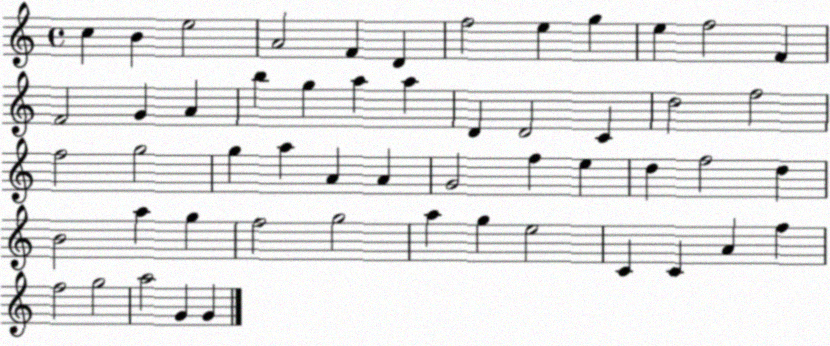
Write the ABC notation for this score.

X:1
T:
M:C
L:1/8
K:C
c2 B2 e4 | A4 F2 D2 | f4 e2 g2 | e2 f4 F2 |
F4 G2 A2 | b2 g2 a2 a2 | D2 D4 C2 | d4 f4 |
f4 g4 | g2 a2 A2 A2 | G4 f2 e2 | d2 f4 d2 |
B4 a2 g2 | f4 g4 | a2 g2 e4 | C2 C2 A2 f2 |
f4 g4 | a4 G2 G2 |]